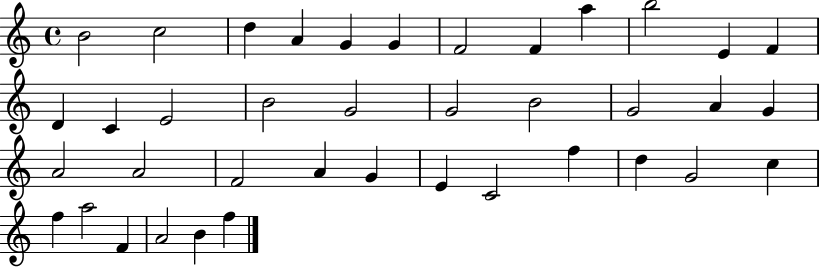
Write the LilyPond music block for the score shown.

{
  \clef treble
  \time 4/4
  \defaultTimeSignature
  \key c \major
  b'2 c''2 | d''4 a'4 g'4 g'4 | f'2 f'4 a''4 | b''2 e'4 f'4 | \break d'4 c'4 e'2 | b'2 g'2 | g'2 b'2 | g'2 a'4 g'4 | \break a'2 a'2 | f'2 a'4 g'4 | e'4 c'2 f''4 | d''4 g'2 c''4 | \break f''4 a''2 f'4 | a'2 b'4 f''4 | \bar "|."
}